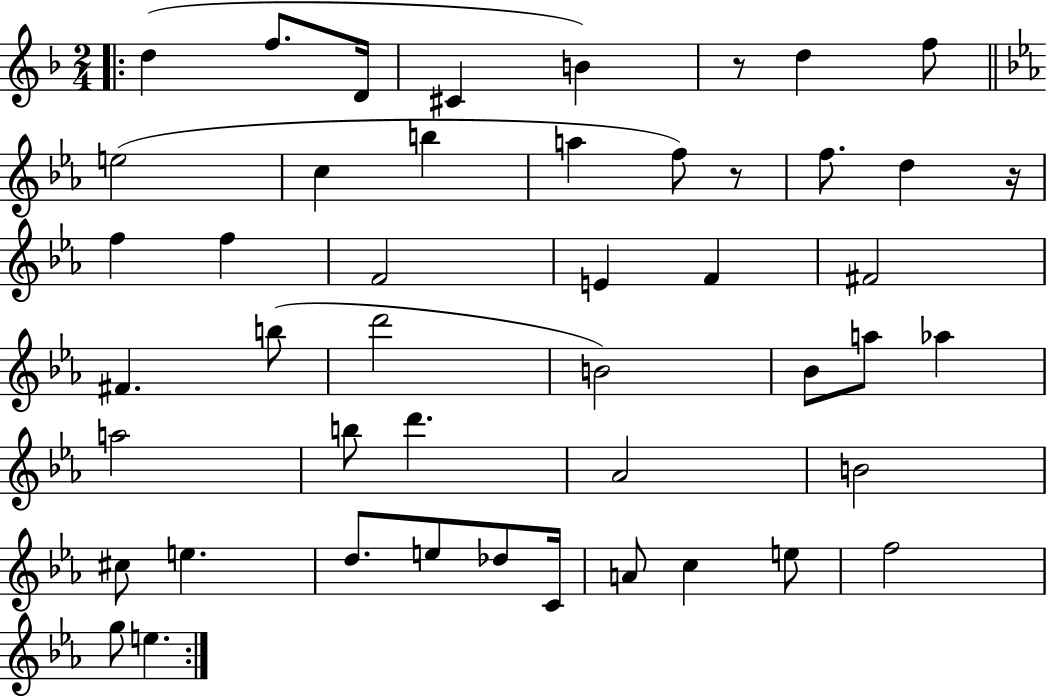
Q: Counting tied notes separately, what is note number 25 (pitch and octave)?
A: Bb4